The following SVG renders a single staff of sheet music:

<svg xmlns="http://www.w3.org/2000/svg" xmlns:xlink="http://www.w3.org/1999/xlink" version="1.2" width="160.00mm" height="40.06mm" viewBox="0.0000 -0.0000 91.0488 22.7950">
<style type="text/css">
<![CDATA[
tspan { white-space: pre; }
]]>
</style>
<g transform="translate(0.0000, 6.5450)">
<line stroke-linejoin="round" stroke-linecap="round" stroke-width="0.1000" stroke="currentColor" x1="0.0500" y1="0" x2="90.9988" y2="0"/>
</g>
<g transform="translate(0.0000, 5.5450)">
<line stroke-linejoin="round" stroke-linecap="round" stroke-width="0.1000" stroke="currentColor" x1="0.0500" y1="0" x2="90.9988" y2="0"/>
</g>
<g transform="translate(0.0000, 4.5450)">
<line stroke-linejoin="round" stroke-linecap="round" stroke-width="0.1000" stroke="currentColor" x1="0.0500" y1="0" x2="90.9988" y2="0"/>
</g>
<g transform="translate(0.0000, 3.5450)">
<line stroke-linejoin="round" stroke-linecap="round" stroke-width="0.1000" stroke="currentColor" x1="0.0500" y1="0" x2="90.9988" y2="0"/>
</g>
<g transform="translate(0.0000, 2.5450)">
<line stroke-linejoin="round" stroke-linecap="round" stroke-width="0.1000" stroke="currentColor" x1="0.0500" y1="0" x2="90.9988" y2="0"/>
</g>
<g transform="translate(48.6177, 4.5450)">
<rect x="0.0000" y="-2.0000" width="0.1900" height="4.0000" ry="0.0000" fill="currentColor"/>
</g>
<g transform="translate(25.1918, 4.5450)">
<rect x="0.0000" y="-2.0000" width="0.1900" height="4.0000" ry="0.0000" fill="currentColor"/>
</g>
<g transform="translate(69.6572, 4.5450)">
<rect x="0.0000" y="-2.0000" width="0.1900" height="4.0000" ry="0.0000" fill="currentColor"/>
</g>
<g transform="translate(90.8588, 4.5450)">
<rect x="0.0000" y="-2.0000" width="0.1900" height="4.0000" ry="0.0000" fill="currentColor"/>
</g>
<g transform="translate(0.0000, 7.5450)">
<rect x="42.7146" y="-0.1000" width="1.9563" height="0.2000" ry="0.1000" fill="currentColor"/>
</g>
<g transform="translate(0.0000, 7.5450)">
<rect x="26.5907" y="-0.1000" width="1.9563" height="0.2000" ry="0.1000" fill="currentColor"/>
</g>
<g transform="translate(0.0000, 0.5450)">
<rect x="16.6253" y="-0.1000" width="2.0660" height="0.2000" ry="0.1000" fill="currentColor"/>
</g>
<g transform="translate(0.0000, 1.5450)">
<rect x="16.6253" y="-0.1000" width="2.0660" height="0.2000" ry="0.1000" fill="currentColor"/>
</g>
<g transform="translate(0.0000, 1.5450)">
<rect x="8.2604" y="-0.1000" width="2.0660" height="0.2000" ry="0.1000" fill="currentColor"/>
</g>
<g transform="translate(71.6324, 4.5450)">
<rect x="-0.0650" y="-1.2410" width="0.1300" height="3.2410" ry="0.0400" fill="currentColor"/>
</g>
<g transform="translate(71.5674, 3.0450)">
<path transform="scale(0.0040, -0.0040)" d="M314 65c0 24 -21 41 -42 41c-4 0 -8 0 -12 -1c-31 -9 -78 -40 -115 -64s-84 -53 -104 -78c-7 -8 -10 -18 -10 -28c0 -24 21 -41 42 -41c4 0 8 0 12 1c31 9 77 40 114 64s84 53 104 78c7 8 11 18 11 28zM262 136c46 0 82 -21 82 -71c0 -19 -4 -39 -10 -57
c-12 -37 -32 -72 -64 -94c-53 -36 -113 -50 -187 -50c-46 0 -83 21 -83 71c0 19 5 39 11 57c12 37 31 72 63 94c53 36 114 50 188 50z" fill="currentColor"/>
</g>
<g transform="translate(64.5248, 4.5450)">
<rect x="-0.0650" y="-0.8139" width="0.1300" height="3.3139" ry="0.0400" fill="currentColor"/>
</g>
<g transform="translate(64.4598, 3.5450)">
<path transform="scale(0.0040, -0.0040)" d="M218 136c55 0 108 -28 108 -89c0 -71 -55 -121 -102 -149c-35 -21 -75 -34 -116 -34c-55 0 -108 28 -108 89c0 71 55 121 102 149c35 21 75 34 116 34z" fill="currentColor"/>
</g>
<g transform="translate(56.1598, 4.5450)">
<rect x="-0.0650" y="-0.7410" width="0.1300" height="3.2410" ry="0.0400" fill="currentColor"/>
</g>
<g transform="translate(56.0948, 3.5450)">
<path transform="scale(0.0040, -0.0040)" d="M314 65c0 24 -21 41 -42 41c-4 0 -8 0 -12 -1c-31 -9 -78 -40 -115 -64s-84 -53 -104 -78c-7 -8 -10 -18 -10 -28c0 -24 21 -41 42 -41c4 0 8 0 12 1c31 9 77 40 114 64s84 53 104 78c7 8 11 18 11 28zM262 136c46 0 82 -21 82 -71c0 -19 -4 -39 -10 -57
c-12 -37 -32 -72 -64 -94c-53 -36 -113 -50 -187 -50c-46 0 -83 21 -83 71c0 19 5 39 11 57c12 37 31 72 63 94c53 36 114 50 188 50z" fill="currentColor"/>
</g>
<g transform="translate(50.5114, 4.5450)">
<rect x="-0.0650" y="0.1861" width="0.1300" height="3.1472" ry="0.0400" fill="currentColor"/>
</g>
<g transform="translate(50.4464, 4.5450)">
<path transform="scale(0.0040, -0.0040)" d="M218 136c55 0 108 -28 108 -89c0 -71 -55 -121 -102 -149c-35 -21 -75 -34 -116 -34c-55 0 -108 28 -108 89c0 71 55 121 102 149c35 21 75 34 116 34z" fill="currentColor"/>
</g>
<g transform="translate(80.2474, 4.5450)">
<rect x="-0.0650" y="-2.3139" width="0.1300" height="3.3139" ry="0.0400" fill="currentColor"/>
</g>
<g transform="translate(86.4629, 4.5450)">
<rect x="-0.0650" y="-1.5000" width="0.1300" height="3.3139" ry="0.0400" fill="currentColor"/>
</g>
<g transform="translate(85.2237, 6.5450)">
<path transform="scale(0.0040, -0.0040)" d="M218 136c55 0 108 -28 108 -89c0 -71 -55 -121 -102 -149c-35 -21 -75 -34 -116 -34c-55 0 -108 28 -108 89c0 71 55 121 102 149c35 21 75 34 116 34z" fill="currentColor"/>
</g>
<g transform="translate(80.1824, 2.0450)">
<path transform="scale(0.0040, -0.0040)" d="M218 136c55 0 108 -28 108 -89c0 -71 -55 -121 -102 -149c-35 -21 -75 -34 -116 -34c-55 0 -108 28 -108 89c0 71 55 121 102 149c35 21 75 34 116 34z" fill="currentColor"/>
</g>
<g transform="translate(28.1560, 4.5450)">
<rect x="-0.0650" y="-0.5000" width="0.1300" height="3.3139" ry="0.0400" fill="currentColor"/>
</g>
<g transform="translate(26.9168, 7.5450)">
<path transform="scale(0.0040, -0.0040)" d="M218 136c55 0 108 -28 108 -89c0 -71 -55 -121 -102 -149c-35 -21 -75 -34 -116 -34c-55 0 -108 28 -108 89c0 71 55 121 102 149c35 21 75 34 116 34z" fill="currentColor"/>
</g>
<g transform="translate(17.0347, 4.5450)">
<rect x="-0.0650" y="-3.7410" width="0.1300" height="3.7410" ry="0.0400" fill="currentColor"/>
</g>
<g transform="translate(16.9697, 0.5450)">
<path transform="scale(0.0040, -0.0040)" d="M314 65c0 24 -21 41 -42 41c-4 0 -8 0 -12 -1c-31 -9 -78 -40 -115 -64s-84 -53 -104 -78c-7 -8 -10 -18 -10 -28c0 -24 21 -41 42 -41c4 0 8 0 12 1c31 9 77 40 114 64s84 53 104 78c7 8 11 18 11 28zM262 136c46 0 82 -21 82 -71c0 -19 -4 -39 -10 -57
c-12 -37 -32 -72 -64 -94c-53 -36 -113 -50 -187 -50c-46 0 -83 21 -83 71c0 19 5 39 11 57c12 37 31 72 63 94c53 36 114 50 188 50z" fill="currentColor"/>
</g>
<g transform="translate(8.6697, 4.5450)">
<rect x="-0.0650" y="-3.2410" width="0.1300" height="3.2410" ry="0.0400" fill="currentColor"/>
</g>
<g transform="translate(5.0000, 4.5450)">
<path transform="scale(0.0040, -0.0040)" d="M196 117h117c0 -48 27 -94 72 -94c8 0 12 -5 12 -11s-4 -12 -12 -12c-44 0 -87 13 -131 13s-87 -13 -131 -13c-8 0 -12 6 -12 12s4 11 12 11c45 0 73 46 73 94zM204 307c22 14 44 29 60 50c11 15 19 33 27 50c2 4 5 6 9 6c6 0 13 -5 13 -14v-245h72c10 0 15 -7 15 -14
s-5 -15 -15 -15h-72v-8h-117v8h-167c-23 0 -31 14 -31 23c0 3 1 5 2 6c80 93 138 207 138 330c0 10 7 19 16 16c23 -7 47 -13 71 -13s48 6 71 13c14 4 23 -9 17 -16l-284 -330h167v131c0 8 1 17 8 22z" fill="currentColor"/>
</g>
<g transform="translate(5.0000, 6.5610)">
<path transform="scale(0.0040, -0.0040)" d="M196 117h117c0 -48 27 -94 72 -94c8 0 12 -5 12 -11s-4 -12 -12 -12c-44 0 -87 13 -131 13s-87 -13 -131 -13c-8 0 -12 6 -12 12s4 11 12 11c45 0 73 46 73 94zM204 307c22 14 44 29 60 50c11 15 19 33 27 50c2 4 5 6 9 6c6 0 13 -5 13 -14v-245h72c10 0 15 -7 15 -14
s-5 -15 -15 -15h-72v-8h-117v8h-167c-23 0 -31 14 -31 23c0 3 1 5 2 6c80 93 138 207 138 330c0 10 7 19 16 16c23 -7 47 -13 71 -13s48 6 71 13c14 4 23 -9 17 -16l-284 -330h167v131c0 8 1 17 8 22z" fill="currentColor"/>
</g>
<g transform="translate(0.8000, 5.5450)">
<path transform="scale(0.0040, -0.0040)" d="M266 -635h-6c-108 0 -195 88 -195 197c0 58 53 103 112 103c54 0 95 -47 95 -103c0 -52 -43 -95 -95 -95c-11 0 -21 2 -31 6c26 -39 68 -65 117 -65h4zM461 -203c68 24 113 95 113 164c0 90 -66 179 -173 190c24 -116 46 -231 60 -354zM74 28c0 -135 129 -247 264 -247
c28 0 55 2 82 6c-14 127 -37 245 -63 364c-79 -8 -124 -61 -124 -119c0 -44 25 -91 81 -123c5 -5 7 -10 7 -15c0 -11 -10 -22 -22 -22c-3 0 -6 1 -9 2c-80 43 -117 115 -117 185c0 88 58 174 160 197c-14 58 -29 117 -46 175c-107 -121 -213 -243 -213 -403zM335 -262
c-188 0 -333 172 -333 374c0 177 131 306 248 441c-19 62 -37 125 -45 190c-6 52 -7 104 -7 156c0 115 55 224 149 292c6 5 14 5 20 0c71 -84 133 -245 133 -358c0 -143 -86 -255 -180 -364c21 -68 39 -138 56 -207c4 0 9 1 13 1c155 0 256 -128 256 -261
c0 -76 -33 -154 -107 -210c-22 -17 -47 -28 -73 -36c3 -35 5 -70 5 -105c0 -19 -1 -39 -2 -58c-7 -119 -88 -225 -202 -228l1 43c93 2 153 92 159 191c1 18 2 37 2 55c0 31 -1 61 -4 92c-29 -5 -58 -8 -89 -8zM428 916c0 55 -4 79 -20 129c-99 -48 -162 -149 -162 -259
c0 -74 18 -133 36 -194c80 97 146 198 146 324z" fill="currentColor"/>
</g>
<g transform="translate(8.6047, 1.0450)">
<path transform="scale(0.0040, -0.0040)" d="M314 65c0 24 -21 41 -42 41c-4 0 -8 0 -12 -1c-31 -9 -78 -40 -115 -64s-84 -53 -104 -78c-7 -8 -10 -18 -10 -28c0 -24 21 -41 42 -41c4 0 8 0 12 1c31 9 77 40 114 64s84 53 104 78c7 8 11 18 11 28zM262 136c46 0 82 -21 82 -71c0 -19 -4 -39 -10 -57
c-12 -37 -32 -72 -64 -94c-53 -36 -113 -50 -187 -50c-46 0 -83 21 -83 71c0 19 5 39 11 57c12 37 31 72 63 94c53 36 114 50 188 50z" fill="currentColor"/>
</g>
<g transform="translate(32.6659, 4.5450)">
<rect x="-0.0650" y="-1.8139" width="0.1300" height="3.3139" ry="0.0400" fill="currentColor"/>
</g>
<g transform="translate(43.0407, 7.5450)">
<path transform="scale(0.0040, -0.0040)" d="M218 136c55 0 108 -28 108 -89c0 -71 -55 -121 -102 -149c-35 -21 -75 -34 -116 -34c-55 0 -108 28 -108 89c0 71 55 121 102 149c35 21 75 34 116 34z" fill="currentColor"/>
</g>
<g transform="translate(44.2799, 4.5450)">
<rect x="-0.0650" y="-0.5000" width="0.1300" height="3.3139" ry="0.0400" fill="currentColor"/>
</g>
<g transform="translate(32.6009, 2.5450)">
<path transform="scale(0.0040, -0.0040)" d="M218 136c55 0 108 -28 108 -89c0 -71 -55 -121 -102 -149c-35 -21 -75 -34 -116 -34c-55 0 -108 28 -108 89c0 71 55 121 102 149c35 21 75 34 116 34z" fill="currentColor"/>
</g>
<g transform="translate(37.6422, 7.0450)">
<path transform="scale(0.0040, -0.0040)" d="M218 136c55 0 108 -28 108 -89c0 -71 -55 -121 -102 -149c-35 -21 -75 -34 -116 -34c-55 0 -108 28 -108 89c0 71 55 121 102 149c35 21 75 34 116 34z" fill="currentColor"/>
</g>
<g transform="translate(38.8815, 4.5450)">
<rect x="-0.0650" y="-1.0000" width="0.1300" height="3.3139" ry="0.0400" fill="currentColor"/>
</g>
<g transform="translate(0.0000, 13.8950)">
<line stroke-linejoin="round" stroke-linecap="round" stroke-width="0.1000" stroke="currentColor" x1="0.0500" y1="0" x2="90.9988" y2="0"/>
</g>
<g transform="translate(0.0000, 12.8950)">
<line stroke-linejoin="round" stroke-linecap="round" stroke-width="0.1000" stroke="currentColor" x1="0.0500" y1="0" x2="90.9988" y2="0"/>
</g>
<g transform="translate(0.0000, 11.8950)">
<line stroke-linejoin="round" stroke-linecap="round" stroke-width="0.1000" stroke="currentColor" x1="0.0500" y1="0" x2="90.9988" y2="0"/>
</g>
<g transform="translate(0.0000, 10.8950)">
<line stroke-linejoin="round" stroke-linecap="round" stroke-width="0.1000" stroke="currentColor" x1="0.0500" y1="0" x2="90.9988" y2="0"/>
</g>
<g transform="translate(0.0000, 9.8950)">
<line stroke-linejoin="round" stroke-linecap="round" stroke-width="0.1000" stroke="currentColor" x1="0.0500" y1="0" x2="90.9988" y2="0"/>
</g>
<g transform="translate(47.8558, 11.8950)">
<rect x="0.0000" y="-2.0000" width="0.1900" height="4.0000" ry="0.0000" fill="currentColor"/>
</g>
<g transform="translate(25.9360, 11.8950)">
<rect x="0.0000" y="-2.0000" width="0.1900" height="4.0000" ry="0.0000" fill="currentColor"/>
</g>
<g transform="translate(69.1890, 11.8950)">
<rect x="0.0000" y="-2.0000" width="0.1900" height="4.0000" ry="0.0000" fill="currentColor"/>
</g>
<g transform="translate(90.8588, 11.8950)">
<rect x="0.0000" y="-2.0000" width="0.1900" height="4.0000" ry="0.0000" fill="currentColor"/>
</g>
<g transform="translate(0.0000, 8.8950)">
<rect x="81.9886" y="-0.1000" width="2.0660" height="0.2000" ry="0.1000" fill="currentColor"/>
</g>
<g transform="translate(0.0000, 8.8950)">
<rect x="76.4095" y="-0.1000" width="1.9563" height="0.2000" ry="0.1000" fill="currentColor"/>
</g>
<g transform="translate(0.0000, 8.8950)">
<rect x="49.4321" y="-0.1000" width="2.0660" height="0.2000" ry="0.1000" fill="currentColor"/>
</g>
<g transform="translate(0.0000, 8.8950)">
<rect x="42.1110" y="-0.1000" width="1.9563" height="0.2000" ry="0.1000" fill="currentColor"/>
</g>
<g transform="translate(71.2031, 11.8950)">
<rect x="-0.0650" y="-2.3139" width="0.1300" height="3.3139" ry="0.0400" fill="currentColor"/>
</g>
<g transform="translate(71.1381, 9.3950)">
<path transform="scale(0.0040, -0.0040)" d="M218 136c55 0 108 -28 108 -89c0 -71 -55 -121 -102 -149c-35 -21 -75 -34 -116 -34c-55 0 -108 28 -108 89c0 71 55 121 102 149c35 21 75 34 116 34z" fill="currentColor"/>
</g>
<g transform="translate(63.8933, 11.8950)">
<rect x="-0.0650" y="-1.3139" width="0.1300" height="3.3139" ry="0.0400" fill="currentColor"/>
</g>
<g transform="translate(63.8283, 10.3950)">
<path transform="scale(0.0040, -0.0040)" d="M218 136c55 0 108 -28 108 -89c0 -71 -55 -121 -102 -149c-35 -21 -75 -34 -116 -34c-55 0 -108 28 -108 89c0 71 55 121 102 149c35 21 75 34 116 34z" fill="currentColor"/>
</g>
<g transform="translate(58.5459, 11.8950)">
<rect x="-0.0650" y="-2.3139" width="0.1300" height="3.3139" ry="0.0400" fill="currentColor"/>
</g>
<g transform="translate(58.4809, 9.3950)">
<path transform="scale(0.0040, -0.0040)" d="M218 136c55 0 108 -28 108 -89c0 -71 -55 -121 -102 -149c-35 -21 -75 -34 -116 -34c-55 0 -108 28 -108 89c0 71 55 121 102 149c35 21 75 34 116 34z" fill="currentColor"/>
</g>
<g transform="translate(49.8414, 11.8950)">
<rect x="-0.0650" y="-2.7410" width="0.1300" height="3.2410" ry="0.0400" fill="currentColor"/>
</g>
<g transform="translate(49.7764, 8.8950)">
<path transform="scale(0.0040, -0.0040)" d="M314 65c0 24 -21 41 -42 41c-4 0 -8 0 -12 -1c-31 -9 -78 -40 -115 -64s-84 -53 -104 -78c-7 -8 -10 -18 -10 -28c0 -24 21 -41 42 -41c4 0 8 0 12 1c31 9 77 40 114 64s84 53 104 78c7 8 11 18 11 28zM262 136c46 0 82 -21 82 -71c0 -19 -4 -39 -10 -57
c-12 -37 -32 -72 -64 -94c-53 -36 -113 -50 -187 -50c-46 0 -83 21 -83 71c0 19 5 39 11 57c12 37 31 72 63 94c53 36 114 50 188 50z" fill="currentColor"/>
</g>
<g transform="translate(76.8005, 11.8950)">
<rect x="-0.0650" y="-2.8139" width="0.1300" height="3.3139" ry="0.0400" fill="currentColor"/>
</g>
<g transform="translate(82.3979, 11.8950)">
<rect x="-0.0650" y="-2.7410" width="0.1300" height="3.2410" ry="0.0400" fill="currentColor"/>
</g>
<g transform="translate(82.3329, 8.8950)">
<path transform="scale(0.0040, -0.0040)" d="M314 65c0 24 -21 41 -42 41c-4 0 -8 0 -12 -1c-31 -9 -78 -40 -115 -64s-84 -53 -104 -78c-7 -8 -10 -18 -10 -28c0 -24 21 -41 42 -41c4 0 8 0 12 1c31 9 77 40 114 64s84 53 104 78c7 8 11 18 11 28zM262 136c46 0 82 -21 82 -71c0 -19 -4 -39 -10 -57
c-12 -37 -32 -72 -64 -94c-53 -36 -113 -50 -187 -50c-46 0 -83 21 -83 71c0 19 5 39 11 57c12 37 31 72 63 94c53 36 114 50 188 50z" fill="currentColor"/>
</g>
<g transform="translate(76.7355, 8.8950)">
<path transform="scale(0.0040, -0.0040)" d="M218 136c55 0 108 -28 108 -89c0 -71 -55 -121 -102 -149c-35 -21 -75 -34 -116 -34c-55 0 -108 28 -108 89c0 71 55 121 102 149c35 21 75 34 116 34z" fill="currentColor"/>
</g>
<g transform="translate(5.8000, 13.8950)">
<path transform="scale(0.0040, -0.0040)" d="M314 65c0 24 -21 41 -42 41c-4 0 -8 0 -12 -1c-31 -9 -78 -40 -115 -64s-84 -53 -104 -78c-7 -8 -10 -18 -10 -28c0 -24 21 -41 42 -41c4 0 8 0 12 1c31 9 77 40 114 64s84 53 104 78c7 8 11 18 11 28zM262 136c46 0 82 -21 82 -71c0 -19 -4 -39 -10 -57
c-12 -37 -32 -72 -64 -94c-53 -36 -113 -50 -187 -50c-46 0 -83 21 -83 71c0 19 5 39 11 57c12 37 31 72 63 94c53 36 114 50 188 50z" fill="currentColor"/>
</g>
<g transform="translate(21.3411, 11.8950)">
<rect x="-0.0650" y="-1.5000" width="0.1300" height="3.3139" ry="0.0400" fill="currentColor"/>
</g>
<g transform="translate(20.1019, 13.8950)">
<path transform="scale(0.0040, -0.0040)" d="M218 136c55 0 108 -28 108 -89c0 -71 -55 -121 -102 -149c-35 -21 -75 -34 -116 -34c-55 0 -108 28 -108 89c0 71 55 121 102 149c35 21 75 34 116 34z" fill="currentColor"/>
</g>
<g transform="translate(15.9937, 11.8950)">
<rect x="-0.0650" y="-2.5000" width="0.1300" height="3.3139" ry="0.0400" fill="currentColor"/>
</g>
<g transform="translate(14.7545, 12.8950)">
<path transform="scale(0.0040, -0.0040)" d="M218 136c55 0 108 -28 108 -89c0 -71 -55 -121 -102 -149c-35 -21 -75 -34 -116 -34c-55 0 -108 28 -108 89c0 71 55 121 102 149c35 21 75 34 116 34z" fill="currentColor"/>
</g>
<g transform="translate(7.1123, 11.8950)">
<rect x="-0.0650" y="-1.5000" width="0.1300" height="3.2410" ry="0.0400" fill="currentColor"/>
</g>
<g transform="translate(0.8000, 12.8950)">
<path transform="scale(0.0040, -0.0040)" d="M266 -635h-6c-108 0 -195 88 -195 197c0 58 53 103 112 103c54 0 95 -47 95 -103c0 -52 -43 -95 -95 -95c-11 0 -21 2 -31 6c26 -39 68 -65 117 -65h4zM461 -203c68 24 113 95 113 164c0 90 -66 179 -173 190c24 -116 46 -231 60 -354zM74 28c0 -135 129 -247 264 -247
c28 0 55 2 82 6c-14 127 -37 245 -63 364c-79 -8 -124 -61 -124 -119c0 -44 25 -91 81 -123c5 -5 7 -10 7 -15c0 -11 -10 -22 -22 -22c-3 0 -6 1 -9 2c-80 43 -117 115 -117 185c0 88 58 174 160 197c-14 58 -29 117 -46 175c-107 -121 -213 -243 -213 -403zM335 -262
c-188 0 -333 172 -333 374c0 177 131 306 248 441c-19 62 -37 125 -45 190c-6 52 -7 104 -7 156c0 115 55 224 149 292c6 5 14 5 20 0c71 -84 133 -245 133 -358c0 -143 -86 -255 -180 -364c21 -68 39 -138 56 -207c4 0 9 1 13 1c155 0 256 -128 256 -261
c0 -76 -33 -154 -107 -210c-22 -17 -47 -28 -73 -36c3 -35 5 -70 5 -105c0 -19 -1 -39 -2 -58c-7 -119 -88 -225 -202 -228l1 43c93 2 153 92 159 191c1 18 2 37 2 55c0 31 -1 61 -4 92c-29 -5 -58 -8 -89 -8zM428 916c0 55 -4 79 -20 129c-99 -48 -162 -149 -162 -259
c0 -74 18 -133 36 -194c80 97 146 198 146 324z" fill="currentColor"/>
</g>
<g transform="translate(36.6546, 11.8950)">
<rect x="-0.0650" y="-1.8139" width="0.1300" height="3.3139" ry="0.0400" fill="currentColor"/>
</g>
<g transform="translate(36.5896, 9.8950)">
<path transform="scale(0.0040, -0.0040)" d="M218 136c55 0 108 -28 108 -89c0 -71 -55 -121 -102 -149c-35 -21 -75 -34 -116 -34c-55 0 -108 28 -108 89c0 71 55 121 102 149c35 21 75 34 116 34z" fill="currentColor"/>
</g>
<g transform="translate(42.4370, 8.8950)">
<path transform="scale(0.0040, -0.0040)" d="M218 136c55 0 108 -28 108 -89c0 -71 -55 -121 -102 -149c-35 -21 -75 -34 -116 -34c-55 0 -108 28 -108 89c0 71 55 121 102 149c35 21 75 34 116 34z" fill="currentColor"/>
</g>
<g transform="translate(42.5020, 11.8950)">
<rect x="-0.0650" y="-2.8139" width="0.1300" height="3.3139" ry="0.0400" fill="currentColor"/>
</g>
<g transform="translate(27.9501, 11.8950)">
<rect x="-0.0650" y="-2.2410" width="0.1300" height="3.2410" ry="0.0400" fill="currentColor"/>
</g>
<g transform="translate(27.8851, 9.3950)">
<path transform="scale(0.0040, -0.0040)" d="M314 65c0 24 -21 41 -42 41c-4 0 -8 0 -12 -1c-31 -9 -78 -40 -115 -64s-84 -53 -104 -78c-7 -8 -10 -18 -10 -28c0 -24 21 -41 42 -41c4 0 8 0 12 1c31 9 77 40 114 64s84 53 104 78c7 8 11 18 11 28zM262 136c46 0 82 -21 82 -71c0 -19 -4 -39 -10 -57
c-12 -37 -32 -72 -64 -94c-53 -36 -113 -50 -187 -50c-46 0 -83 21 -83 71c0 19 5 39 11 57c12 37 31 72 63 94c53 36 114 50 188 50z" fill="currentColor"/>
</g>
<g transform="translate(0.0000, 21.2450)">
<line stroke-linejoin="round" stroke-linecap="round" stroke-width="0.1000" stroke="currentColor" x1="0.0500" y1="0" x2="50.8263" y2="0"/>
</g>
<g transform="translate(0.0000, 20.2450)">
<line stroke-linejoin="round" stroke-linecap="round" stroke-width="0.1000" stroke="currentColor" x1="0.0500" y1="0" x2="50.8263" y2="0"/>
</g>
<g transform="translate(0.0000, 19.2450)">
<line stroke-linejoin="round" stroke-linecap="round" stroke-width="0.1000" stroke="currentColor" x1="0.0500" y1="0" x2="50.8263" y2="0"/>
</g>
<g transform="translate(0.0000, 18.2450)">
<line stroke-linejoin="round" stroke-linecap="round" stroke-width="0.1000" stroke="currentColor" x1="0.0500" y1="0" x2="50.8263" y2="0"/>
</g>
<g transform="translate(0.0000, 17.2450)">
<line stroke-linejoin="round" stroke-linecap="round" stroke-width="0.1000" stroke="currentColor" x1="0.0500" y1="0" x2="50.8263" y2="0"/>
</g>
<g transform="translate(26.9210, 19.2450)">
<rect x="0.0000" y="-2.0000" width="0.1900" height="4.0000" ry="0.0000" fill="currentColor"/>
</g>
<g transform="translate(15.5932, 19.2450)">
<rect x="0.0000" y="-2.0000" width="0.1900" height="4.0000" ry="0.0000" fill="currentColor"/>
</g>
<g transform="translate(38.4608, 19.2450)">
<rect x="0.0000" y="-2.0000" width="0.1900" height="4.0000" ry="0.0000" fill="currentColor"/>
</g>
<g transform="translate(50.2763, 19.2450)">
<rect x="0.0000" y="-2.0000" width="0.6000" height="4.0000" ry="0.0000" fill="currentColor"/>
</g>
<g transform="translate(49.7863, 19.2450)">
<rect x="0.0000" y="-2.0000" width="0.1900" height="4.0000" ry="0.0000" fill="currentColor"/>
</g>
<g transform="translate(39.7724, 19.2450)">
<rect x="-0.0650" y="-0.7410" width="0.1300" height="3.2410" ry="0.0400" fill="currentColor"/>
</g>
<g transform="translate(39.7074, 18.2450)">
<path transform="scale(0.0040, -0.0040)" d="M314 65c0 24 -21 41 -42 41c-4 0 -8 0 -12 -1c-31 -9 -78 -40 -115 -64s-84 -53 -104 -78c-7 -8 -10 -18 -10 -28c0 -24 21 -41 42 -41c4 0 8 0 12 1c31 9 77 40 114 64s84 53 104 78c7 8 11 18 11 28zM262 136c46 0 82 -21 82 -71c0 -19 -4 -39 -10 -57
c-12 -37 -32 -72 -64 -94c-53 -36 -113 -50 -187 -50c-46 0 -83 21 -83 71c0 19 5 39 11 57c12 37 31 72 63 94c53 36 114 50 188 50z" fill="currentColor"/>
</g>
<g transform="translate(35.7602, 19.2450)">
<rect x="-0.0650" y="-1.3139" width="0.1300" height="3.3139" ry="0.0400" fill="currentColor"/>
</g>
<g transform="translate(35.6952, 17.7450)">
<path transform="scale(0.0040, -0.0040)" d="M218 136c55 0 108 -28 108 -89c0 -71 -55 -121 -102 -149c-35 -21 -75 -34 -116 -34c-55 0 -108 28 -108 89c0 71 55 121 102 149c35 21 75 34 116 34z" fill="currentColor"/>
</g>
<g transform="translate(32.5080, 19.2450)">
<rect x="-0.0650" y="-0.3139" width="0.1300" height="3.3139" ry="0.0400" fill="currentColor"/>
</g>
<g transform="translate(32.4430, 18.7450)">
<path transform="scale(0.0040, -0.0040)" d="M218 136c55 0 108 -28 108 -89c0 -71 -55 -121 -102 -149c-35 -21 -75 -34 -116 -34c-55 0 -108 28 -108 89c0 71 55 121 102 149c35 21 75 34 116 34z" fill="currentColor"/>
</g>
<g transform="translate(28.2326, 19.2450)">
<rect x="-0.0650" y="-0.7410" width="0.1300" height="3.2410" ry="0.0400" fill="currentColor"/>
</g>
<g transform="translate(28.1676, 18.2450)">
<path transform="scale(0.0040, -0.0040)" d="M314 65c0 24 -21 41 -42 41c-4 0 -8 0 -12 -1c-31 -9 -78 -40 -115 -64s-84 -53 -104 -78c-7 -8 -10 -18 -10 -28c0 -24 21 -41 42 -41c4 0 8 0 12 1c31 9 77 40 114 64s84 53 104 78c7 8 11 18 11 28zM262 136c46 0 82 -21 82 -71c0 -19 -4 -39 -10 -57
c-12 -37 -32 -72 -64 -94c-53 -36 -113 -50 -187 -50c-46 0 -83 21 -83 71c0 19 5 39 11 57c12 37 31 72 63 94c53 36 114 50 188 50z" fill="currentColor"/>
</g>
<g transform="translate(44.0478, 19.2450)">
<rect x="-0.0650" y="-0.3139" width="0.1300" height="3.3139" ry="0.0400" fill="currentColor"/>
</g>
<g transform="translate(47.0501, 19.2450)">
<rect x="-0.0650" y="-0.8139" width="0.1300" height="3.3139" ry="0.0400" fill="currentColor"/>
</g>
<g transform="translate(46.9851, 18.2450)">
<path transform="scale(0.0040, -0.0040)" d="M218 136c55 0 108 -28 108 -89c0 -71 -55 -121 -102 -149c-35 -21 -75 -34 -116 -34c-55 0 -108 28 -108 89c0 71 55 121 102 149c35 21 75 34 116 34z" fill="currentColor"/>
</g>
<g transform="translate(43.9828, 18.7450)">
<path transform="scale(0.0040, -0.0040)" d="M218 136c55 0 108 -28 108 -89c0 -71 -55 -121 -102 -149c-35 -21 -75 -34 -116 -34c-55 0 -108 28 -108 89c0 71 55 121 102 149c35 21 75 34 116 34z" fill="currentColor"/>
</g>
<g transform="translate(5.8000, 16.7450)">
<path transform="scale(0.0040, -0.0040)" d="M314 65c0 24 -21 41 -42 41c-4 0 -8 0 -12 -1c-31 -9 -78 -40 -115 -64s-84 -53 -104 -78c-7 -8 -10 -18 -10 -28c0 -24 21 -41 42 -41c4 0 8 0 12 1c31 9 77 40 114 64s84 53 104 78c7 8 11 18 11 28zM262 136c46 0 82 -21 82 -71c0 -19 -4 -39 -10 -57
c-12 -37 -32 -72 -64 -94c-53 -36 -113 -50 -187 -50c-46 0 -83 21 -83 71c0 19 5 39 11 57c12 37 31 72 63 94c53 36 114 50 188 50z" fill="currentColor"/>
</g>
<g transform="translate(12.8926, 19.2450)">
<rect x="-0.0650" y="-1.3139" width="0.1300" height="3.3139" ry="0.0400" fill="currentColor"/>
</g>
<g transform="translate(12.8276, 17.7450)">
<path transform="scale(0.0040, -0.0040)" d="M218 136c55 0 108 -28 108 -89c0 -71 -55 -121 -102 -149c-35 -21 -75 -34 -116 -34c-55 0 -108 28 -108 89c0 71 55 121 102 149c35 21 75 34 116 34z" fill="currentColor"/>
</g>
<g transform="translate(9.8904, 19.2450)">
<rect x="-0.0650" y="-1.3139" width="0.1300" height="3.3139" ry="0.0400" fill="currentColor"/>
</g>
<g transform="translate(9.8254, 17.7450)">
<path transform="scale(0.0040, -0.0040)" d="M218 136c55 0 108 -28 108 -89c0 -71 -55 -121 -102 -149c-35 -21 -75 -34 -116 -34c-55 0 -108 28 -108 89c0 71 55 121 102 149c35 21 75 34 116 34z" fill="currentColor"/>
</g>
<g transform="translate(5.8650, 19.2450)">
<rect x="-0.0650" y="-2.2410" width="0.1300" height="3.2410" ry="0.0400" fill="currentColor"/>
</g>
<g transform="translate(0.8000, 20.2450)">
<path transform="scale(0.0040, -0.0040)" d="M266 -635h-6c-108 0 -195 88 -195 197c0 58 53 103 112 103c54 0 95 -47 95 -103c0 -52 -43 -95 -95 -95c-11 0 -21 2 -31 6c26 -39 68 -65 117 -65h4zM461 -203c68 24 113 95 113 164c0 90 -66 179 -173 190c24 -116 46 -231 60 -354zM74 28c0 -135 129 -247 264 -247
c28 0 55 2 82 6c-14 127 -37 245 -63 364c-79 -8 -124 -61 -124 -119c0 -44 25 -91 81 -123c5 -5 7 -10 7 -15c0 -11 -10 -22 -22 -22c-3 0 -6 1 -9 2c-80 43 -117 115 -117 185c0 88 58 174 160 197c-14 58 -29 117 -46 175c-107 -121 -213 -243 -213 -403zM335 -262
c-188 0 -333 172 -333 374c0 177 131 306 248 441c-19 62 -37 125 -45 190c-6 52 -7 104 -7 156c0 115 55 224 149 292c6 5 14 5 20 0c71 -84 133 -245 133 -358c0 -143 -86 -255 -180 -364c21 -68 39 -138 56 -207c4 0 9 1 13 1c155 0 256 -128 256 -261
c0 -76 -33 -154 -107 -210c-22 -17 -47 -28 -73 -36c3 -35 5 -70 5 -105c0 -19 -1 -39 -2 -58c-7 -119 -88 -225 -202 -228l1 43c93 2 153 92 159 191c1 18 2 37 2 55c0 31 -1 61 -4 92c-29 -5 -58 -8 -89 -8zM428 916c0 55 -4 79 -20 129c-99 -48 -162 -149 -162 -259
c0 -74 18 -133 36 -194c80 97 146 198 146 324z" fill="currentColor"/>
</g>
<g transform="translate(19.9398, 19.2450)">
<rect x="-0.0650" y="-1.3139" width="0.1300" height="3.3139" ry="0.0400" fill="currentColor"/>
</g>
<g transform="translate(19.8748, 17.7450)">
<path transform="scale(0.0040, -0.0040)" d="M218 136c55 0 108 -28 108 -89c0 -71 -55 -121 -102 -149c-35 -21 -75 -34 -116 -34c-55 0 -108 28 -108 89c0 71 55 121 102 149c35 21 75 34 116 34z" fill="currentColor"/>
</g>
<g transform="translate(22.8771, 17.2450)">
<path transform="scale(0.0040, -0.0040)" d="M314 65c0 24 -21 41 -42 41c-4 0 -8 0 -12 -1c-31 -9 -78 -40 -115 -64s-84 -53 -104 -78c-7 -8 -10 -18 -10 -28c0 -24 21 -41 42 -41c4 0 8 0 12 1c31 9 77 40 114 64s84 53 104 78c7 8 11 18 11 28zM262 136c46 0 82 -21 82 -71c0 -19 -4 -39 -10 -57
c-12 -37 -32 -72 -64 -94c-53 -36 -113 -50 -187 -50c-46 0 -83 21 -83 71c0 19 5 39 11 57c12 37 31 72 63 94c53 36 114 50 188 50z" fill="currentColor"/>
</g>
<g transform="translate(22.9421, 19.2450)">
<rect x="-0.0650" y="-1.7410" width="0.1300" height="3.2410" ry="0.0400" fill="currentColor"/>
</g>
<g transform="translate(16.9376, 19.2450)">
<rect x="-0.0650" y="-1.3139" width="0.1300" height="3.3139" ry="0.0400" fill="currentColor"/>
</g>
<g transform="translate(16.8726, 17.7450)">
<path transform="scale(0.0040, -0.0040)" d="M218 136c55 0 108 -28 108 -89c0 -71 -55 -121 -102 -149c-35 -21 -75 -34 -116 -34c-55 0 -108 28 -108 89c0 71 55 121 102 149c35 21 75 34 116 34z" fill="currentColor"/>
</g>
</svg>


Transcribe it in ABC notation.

X:1
T:
M:4/4
L:1/8
K:C
b4 c'4 | C2 f2 D2 C2 | B2 d4 d2 | e4 g2 E2 |
E4 G2 E2 | g4 f2 a2 | a4 g2 e2 | g2 a2 a4 |
g4 e2 e2 | e2 e2 f4 | d4 c2 e2 | d4 c2 d2 |]